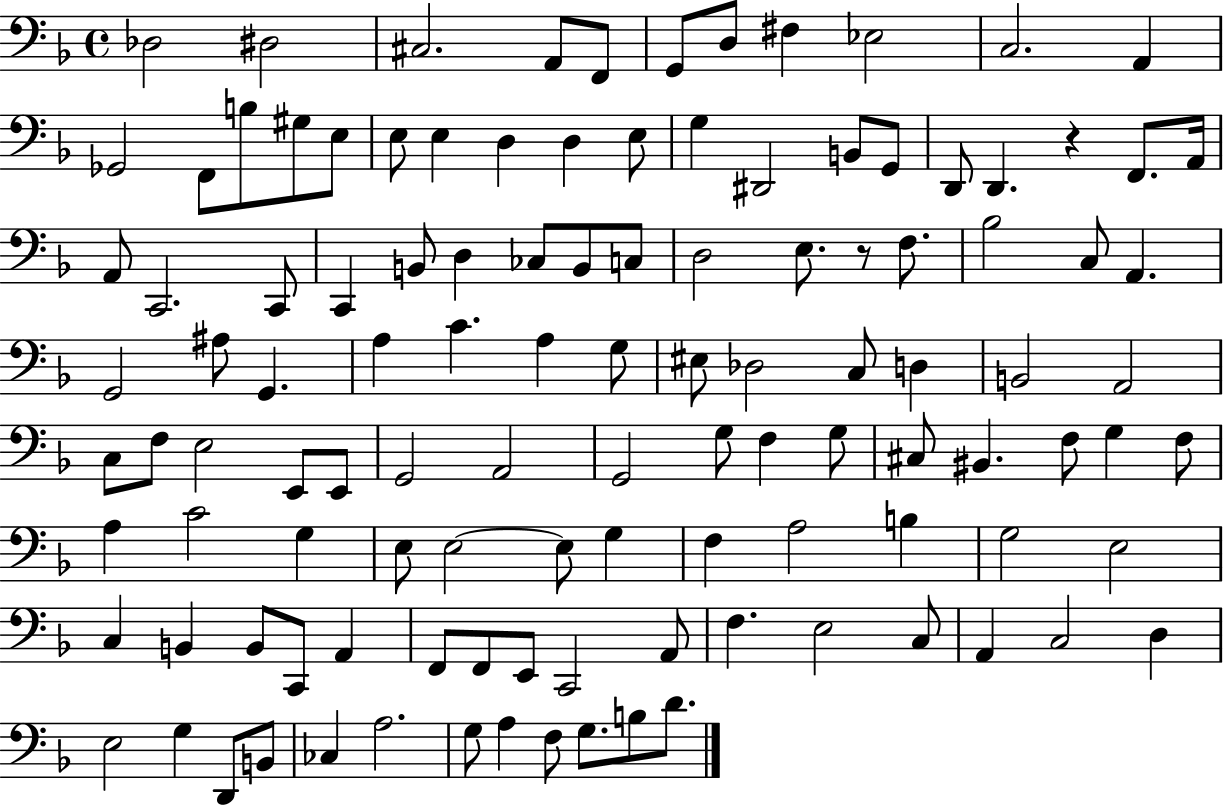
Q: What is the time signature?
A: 4/4